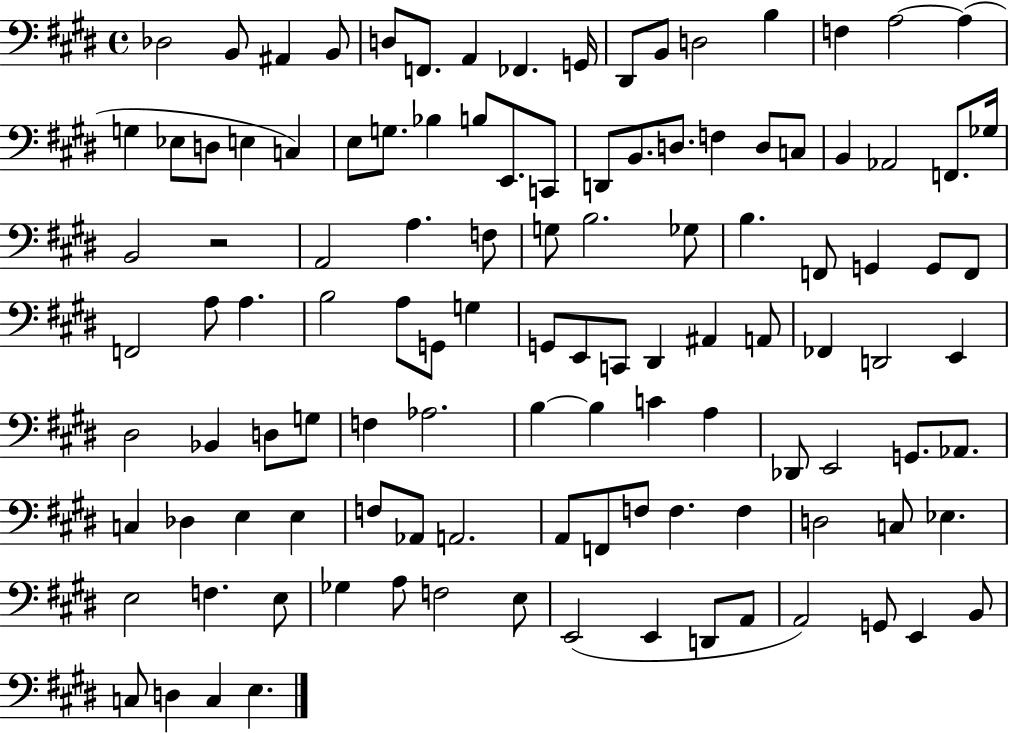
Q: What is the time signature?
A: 4/4